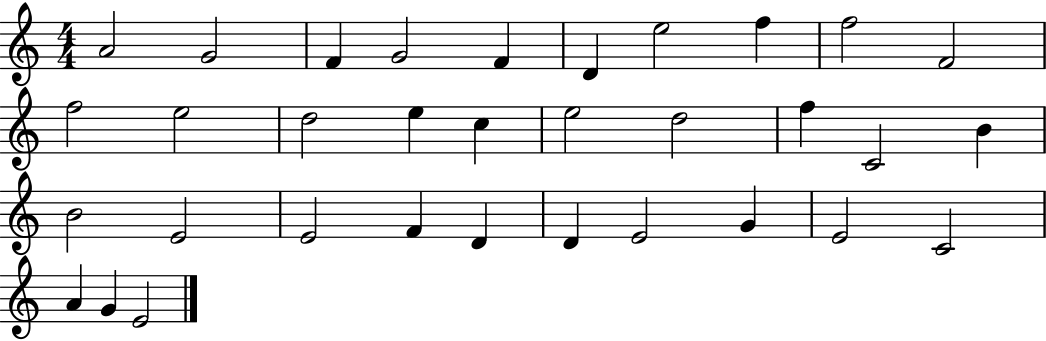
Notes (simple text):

A4/h G4/h F4/q G4/h F4/q D4/q E5/h F5/q F5/h F4/h F5/h E5/h D5/h E5/q C5/q E5/h D5/h F5/q C4/h B4/q B4/h E4/h E4/h F4/q D4/q D4/q E4/h G4/q E4/h C4/h A4/q G4/q E4/h